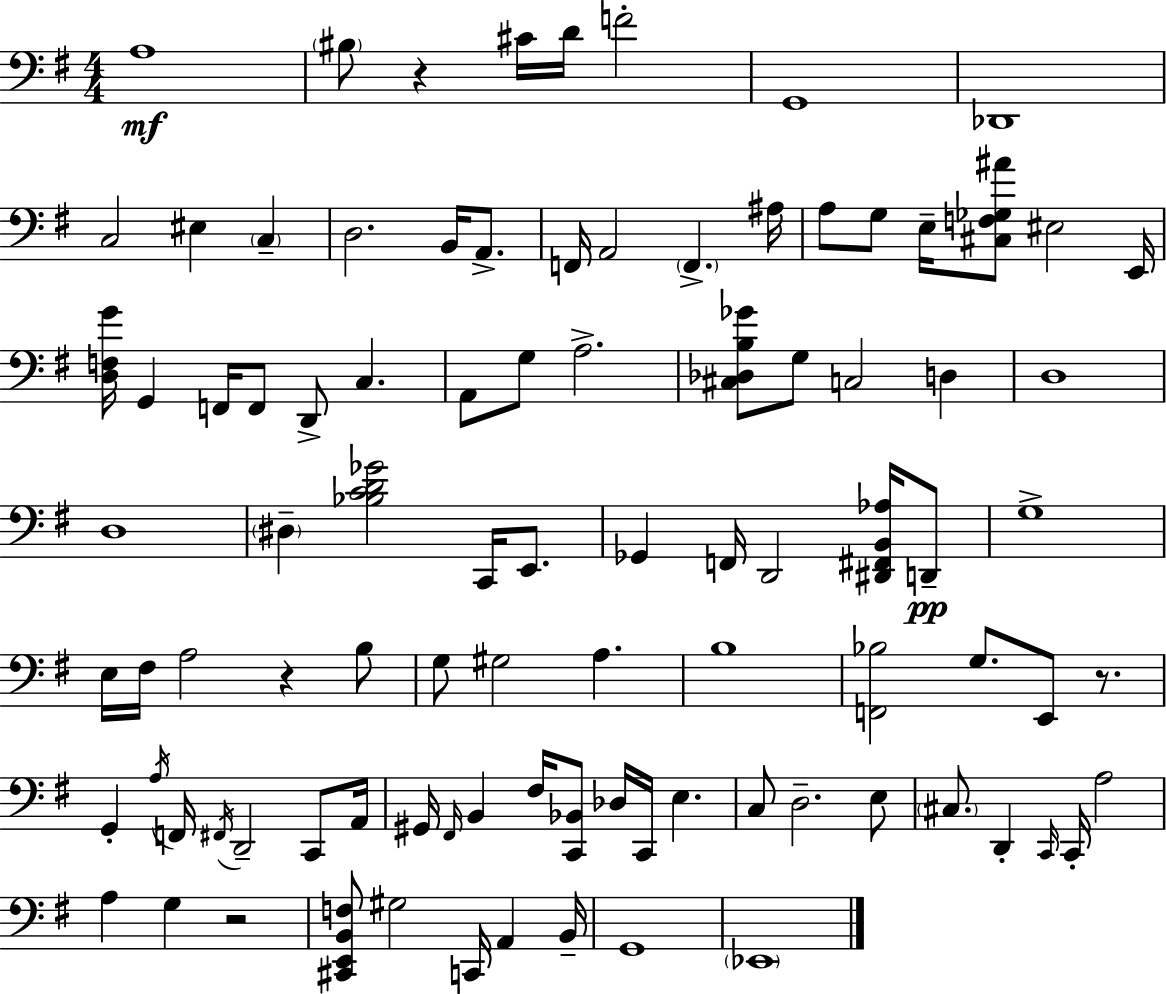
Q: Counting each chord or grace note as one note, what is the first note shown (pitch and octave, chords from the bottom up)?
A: A3